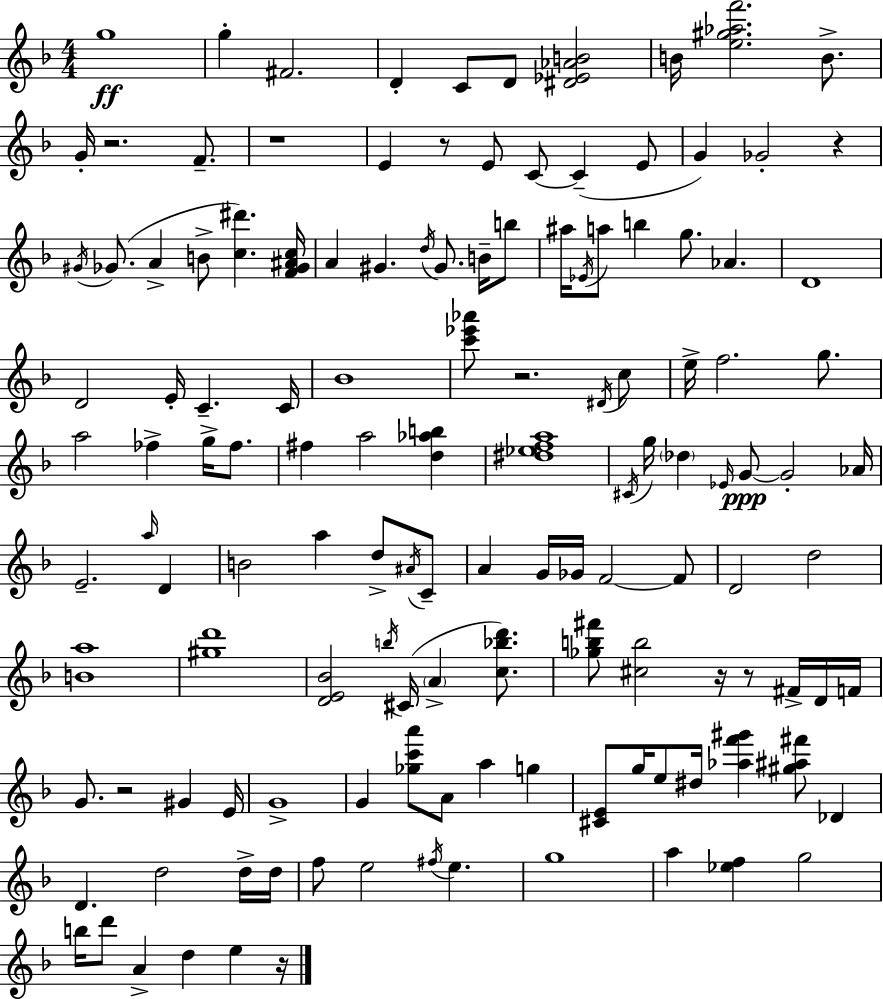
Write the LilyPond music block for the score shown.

{
  \clef treble
  \numericTimeSignature
  \time 4/4
  \key f \major
  g''1\ff | g''4-. fis'2. | d'4-. c'8 d'8 <dis' ees' aes' b'>2 | b'16 <e'' gis'' aes'' f'''>2. b'8.-> | \break g'16-. r2. f'8.-- | r1 | e'4 r8 e'8 c'8~ c'4--( e'8 | g'4) ges'2-. r4 | \break \acciaccatura { gis'16 }( ges'8. a'4-> b'8-> <c'' dis'''>4.) <f' ges' ais' c''>16 | a'4 gis'4. \acciaccatura { d''16 } gis'8. b'16-- b''8 | ais''16 \acciaccatura { ees'16 } a''8 b''4 g''8. aes'4. | d'1 | \break d'2 e'16-. c'4.-- c'16 | bes'1 | <c''' ees''' aes'''>8 r2. \acciaccatura { dis'16 } c''8 | e''16-> f''2. g''8. | \break a''2 fes''4-> g''16-> fes''8. | fis''4 a''2 <d'' aes'' b''>4 | <dis'' ees'' f'' a''>1 | \acciaccatura { cis'16 } g''16 \parenthesize des''4 \grace { ees'16 } g'8~\ppp g'2-. aes'16 | \break e'2.-- \grace { a''16 } d'4 | b'2 a''4 d''8-> \acciaccatura { ais'16 } c'8-- | a'4 g'16 ges'16 f'2~ f'8 | d'2 d''2 | \break <b' a''>1 | <gis'' d'''>1 | <d' e' bes'>2 \acciaccatura { b''16 }( cis'16 \parenthesize a'4-> <c'' bes'' d'''>8.) | <ges'' b'' fis'''>8 <cis'' b''>2 r16 r8 fis'16-> d'16 f'16 | \break g'8. r2 gis'4 e'16 | g'1-> | g'4 <ges'' c''' a'''>8 a'8 a''4 g''4 | <cis' e'>8 g''16 e''8 dis''16 <aes'' f''' gis'''>4 <gis'' ais'' fis'''>8 des'4 | \break d'4. d''2 d''16-> d''16 | f''8 e''2 \acciaccatura { fis''16 } e''4. | g''1 | a''4 <ees'' f''>4 g''2 | \break b''16 d'''8 a'4-> d''4 e''4 r16 | \bar "|."
}